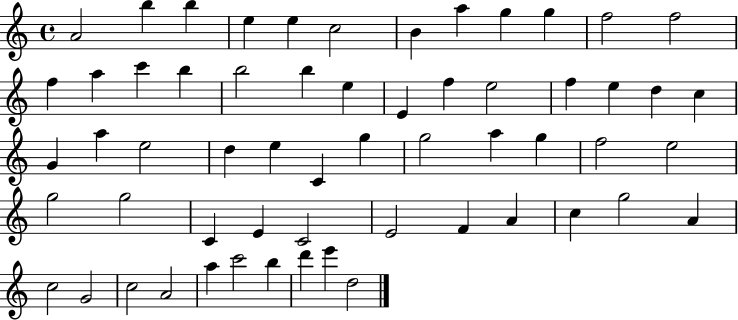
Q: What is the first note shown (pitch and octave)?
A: A4